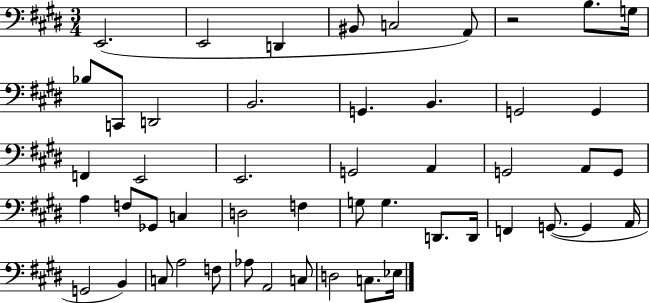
X:1
T:
M:3/4
L:1/8
K:E clef=bass
(E,,6 | E,,4 =D,,2 | ^B,, =C,4 A,,) | z4 B,3/2 =G,/2 |
_B, =C,, =D,,4 | B,,6 | =G,,3 B,,3 | =G,,4 =G,,2 |
=F,,2 E,,4 | E,,6 | =G,,4 A,,2 | =G,,4 A,, =G,, |
A,2 =F, _G,, =C,2 | =D,4 =F,2 | =G, =G,3 =D,,3/2 =D,,/2 | =F,,2 (=G,,3/2- =G,,2 A,,/2 |
=G,,4 B,,2) | =C, A,4 =F, | _A, =A,,4 =C, | =D,4 =C,3/2 _E,/2 |]